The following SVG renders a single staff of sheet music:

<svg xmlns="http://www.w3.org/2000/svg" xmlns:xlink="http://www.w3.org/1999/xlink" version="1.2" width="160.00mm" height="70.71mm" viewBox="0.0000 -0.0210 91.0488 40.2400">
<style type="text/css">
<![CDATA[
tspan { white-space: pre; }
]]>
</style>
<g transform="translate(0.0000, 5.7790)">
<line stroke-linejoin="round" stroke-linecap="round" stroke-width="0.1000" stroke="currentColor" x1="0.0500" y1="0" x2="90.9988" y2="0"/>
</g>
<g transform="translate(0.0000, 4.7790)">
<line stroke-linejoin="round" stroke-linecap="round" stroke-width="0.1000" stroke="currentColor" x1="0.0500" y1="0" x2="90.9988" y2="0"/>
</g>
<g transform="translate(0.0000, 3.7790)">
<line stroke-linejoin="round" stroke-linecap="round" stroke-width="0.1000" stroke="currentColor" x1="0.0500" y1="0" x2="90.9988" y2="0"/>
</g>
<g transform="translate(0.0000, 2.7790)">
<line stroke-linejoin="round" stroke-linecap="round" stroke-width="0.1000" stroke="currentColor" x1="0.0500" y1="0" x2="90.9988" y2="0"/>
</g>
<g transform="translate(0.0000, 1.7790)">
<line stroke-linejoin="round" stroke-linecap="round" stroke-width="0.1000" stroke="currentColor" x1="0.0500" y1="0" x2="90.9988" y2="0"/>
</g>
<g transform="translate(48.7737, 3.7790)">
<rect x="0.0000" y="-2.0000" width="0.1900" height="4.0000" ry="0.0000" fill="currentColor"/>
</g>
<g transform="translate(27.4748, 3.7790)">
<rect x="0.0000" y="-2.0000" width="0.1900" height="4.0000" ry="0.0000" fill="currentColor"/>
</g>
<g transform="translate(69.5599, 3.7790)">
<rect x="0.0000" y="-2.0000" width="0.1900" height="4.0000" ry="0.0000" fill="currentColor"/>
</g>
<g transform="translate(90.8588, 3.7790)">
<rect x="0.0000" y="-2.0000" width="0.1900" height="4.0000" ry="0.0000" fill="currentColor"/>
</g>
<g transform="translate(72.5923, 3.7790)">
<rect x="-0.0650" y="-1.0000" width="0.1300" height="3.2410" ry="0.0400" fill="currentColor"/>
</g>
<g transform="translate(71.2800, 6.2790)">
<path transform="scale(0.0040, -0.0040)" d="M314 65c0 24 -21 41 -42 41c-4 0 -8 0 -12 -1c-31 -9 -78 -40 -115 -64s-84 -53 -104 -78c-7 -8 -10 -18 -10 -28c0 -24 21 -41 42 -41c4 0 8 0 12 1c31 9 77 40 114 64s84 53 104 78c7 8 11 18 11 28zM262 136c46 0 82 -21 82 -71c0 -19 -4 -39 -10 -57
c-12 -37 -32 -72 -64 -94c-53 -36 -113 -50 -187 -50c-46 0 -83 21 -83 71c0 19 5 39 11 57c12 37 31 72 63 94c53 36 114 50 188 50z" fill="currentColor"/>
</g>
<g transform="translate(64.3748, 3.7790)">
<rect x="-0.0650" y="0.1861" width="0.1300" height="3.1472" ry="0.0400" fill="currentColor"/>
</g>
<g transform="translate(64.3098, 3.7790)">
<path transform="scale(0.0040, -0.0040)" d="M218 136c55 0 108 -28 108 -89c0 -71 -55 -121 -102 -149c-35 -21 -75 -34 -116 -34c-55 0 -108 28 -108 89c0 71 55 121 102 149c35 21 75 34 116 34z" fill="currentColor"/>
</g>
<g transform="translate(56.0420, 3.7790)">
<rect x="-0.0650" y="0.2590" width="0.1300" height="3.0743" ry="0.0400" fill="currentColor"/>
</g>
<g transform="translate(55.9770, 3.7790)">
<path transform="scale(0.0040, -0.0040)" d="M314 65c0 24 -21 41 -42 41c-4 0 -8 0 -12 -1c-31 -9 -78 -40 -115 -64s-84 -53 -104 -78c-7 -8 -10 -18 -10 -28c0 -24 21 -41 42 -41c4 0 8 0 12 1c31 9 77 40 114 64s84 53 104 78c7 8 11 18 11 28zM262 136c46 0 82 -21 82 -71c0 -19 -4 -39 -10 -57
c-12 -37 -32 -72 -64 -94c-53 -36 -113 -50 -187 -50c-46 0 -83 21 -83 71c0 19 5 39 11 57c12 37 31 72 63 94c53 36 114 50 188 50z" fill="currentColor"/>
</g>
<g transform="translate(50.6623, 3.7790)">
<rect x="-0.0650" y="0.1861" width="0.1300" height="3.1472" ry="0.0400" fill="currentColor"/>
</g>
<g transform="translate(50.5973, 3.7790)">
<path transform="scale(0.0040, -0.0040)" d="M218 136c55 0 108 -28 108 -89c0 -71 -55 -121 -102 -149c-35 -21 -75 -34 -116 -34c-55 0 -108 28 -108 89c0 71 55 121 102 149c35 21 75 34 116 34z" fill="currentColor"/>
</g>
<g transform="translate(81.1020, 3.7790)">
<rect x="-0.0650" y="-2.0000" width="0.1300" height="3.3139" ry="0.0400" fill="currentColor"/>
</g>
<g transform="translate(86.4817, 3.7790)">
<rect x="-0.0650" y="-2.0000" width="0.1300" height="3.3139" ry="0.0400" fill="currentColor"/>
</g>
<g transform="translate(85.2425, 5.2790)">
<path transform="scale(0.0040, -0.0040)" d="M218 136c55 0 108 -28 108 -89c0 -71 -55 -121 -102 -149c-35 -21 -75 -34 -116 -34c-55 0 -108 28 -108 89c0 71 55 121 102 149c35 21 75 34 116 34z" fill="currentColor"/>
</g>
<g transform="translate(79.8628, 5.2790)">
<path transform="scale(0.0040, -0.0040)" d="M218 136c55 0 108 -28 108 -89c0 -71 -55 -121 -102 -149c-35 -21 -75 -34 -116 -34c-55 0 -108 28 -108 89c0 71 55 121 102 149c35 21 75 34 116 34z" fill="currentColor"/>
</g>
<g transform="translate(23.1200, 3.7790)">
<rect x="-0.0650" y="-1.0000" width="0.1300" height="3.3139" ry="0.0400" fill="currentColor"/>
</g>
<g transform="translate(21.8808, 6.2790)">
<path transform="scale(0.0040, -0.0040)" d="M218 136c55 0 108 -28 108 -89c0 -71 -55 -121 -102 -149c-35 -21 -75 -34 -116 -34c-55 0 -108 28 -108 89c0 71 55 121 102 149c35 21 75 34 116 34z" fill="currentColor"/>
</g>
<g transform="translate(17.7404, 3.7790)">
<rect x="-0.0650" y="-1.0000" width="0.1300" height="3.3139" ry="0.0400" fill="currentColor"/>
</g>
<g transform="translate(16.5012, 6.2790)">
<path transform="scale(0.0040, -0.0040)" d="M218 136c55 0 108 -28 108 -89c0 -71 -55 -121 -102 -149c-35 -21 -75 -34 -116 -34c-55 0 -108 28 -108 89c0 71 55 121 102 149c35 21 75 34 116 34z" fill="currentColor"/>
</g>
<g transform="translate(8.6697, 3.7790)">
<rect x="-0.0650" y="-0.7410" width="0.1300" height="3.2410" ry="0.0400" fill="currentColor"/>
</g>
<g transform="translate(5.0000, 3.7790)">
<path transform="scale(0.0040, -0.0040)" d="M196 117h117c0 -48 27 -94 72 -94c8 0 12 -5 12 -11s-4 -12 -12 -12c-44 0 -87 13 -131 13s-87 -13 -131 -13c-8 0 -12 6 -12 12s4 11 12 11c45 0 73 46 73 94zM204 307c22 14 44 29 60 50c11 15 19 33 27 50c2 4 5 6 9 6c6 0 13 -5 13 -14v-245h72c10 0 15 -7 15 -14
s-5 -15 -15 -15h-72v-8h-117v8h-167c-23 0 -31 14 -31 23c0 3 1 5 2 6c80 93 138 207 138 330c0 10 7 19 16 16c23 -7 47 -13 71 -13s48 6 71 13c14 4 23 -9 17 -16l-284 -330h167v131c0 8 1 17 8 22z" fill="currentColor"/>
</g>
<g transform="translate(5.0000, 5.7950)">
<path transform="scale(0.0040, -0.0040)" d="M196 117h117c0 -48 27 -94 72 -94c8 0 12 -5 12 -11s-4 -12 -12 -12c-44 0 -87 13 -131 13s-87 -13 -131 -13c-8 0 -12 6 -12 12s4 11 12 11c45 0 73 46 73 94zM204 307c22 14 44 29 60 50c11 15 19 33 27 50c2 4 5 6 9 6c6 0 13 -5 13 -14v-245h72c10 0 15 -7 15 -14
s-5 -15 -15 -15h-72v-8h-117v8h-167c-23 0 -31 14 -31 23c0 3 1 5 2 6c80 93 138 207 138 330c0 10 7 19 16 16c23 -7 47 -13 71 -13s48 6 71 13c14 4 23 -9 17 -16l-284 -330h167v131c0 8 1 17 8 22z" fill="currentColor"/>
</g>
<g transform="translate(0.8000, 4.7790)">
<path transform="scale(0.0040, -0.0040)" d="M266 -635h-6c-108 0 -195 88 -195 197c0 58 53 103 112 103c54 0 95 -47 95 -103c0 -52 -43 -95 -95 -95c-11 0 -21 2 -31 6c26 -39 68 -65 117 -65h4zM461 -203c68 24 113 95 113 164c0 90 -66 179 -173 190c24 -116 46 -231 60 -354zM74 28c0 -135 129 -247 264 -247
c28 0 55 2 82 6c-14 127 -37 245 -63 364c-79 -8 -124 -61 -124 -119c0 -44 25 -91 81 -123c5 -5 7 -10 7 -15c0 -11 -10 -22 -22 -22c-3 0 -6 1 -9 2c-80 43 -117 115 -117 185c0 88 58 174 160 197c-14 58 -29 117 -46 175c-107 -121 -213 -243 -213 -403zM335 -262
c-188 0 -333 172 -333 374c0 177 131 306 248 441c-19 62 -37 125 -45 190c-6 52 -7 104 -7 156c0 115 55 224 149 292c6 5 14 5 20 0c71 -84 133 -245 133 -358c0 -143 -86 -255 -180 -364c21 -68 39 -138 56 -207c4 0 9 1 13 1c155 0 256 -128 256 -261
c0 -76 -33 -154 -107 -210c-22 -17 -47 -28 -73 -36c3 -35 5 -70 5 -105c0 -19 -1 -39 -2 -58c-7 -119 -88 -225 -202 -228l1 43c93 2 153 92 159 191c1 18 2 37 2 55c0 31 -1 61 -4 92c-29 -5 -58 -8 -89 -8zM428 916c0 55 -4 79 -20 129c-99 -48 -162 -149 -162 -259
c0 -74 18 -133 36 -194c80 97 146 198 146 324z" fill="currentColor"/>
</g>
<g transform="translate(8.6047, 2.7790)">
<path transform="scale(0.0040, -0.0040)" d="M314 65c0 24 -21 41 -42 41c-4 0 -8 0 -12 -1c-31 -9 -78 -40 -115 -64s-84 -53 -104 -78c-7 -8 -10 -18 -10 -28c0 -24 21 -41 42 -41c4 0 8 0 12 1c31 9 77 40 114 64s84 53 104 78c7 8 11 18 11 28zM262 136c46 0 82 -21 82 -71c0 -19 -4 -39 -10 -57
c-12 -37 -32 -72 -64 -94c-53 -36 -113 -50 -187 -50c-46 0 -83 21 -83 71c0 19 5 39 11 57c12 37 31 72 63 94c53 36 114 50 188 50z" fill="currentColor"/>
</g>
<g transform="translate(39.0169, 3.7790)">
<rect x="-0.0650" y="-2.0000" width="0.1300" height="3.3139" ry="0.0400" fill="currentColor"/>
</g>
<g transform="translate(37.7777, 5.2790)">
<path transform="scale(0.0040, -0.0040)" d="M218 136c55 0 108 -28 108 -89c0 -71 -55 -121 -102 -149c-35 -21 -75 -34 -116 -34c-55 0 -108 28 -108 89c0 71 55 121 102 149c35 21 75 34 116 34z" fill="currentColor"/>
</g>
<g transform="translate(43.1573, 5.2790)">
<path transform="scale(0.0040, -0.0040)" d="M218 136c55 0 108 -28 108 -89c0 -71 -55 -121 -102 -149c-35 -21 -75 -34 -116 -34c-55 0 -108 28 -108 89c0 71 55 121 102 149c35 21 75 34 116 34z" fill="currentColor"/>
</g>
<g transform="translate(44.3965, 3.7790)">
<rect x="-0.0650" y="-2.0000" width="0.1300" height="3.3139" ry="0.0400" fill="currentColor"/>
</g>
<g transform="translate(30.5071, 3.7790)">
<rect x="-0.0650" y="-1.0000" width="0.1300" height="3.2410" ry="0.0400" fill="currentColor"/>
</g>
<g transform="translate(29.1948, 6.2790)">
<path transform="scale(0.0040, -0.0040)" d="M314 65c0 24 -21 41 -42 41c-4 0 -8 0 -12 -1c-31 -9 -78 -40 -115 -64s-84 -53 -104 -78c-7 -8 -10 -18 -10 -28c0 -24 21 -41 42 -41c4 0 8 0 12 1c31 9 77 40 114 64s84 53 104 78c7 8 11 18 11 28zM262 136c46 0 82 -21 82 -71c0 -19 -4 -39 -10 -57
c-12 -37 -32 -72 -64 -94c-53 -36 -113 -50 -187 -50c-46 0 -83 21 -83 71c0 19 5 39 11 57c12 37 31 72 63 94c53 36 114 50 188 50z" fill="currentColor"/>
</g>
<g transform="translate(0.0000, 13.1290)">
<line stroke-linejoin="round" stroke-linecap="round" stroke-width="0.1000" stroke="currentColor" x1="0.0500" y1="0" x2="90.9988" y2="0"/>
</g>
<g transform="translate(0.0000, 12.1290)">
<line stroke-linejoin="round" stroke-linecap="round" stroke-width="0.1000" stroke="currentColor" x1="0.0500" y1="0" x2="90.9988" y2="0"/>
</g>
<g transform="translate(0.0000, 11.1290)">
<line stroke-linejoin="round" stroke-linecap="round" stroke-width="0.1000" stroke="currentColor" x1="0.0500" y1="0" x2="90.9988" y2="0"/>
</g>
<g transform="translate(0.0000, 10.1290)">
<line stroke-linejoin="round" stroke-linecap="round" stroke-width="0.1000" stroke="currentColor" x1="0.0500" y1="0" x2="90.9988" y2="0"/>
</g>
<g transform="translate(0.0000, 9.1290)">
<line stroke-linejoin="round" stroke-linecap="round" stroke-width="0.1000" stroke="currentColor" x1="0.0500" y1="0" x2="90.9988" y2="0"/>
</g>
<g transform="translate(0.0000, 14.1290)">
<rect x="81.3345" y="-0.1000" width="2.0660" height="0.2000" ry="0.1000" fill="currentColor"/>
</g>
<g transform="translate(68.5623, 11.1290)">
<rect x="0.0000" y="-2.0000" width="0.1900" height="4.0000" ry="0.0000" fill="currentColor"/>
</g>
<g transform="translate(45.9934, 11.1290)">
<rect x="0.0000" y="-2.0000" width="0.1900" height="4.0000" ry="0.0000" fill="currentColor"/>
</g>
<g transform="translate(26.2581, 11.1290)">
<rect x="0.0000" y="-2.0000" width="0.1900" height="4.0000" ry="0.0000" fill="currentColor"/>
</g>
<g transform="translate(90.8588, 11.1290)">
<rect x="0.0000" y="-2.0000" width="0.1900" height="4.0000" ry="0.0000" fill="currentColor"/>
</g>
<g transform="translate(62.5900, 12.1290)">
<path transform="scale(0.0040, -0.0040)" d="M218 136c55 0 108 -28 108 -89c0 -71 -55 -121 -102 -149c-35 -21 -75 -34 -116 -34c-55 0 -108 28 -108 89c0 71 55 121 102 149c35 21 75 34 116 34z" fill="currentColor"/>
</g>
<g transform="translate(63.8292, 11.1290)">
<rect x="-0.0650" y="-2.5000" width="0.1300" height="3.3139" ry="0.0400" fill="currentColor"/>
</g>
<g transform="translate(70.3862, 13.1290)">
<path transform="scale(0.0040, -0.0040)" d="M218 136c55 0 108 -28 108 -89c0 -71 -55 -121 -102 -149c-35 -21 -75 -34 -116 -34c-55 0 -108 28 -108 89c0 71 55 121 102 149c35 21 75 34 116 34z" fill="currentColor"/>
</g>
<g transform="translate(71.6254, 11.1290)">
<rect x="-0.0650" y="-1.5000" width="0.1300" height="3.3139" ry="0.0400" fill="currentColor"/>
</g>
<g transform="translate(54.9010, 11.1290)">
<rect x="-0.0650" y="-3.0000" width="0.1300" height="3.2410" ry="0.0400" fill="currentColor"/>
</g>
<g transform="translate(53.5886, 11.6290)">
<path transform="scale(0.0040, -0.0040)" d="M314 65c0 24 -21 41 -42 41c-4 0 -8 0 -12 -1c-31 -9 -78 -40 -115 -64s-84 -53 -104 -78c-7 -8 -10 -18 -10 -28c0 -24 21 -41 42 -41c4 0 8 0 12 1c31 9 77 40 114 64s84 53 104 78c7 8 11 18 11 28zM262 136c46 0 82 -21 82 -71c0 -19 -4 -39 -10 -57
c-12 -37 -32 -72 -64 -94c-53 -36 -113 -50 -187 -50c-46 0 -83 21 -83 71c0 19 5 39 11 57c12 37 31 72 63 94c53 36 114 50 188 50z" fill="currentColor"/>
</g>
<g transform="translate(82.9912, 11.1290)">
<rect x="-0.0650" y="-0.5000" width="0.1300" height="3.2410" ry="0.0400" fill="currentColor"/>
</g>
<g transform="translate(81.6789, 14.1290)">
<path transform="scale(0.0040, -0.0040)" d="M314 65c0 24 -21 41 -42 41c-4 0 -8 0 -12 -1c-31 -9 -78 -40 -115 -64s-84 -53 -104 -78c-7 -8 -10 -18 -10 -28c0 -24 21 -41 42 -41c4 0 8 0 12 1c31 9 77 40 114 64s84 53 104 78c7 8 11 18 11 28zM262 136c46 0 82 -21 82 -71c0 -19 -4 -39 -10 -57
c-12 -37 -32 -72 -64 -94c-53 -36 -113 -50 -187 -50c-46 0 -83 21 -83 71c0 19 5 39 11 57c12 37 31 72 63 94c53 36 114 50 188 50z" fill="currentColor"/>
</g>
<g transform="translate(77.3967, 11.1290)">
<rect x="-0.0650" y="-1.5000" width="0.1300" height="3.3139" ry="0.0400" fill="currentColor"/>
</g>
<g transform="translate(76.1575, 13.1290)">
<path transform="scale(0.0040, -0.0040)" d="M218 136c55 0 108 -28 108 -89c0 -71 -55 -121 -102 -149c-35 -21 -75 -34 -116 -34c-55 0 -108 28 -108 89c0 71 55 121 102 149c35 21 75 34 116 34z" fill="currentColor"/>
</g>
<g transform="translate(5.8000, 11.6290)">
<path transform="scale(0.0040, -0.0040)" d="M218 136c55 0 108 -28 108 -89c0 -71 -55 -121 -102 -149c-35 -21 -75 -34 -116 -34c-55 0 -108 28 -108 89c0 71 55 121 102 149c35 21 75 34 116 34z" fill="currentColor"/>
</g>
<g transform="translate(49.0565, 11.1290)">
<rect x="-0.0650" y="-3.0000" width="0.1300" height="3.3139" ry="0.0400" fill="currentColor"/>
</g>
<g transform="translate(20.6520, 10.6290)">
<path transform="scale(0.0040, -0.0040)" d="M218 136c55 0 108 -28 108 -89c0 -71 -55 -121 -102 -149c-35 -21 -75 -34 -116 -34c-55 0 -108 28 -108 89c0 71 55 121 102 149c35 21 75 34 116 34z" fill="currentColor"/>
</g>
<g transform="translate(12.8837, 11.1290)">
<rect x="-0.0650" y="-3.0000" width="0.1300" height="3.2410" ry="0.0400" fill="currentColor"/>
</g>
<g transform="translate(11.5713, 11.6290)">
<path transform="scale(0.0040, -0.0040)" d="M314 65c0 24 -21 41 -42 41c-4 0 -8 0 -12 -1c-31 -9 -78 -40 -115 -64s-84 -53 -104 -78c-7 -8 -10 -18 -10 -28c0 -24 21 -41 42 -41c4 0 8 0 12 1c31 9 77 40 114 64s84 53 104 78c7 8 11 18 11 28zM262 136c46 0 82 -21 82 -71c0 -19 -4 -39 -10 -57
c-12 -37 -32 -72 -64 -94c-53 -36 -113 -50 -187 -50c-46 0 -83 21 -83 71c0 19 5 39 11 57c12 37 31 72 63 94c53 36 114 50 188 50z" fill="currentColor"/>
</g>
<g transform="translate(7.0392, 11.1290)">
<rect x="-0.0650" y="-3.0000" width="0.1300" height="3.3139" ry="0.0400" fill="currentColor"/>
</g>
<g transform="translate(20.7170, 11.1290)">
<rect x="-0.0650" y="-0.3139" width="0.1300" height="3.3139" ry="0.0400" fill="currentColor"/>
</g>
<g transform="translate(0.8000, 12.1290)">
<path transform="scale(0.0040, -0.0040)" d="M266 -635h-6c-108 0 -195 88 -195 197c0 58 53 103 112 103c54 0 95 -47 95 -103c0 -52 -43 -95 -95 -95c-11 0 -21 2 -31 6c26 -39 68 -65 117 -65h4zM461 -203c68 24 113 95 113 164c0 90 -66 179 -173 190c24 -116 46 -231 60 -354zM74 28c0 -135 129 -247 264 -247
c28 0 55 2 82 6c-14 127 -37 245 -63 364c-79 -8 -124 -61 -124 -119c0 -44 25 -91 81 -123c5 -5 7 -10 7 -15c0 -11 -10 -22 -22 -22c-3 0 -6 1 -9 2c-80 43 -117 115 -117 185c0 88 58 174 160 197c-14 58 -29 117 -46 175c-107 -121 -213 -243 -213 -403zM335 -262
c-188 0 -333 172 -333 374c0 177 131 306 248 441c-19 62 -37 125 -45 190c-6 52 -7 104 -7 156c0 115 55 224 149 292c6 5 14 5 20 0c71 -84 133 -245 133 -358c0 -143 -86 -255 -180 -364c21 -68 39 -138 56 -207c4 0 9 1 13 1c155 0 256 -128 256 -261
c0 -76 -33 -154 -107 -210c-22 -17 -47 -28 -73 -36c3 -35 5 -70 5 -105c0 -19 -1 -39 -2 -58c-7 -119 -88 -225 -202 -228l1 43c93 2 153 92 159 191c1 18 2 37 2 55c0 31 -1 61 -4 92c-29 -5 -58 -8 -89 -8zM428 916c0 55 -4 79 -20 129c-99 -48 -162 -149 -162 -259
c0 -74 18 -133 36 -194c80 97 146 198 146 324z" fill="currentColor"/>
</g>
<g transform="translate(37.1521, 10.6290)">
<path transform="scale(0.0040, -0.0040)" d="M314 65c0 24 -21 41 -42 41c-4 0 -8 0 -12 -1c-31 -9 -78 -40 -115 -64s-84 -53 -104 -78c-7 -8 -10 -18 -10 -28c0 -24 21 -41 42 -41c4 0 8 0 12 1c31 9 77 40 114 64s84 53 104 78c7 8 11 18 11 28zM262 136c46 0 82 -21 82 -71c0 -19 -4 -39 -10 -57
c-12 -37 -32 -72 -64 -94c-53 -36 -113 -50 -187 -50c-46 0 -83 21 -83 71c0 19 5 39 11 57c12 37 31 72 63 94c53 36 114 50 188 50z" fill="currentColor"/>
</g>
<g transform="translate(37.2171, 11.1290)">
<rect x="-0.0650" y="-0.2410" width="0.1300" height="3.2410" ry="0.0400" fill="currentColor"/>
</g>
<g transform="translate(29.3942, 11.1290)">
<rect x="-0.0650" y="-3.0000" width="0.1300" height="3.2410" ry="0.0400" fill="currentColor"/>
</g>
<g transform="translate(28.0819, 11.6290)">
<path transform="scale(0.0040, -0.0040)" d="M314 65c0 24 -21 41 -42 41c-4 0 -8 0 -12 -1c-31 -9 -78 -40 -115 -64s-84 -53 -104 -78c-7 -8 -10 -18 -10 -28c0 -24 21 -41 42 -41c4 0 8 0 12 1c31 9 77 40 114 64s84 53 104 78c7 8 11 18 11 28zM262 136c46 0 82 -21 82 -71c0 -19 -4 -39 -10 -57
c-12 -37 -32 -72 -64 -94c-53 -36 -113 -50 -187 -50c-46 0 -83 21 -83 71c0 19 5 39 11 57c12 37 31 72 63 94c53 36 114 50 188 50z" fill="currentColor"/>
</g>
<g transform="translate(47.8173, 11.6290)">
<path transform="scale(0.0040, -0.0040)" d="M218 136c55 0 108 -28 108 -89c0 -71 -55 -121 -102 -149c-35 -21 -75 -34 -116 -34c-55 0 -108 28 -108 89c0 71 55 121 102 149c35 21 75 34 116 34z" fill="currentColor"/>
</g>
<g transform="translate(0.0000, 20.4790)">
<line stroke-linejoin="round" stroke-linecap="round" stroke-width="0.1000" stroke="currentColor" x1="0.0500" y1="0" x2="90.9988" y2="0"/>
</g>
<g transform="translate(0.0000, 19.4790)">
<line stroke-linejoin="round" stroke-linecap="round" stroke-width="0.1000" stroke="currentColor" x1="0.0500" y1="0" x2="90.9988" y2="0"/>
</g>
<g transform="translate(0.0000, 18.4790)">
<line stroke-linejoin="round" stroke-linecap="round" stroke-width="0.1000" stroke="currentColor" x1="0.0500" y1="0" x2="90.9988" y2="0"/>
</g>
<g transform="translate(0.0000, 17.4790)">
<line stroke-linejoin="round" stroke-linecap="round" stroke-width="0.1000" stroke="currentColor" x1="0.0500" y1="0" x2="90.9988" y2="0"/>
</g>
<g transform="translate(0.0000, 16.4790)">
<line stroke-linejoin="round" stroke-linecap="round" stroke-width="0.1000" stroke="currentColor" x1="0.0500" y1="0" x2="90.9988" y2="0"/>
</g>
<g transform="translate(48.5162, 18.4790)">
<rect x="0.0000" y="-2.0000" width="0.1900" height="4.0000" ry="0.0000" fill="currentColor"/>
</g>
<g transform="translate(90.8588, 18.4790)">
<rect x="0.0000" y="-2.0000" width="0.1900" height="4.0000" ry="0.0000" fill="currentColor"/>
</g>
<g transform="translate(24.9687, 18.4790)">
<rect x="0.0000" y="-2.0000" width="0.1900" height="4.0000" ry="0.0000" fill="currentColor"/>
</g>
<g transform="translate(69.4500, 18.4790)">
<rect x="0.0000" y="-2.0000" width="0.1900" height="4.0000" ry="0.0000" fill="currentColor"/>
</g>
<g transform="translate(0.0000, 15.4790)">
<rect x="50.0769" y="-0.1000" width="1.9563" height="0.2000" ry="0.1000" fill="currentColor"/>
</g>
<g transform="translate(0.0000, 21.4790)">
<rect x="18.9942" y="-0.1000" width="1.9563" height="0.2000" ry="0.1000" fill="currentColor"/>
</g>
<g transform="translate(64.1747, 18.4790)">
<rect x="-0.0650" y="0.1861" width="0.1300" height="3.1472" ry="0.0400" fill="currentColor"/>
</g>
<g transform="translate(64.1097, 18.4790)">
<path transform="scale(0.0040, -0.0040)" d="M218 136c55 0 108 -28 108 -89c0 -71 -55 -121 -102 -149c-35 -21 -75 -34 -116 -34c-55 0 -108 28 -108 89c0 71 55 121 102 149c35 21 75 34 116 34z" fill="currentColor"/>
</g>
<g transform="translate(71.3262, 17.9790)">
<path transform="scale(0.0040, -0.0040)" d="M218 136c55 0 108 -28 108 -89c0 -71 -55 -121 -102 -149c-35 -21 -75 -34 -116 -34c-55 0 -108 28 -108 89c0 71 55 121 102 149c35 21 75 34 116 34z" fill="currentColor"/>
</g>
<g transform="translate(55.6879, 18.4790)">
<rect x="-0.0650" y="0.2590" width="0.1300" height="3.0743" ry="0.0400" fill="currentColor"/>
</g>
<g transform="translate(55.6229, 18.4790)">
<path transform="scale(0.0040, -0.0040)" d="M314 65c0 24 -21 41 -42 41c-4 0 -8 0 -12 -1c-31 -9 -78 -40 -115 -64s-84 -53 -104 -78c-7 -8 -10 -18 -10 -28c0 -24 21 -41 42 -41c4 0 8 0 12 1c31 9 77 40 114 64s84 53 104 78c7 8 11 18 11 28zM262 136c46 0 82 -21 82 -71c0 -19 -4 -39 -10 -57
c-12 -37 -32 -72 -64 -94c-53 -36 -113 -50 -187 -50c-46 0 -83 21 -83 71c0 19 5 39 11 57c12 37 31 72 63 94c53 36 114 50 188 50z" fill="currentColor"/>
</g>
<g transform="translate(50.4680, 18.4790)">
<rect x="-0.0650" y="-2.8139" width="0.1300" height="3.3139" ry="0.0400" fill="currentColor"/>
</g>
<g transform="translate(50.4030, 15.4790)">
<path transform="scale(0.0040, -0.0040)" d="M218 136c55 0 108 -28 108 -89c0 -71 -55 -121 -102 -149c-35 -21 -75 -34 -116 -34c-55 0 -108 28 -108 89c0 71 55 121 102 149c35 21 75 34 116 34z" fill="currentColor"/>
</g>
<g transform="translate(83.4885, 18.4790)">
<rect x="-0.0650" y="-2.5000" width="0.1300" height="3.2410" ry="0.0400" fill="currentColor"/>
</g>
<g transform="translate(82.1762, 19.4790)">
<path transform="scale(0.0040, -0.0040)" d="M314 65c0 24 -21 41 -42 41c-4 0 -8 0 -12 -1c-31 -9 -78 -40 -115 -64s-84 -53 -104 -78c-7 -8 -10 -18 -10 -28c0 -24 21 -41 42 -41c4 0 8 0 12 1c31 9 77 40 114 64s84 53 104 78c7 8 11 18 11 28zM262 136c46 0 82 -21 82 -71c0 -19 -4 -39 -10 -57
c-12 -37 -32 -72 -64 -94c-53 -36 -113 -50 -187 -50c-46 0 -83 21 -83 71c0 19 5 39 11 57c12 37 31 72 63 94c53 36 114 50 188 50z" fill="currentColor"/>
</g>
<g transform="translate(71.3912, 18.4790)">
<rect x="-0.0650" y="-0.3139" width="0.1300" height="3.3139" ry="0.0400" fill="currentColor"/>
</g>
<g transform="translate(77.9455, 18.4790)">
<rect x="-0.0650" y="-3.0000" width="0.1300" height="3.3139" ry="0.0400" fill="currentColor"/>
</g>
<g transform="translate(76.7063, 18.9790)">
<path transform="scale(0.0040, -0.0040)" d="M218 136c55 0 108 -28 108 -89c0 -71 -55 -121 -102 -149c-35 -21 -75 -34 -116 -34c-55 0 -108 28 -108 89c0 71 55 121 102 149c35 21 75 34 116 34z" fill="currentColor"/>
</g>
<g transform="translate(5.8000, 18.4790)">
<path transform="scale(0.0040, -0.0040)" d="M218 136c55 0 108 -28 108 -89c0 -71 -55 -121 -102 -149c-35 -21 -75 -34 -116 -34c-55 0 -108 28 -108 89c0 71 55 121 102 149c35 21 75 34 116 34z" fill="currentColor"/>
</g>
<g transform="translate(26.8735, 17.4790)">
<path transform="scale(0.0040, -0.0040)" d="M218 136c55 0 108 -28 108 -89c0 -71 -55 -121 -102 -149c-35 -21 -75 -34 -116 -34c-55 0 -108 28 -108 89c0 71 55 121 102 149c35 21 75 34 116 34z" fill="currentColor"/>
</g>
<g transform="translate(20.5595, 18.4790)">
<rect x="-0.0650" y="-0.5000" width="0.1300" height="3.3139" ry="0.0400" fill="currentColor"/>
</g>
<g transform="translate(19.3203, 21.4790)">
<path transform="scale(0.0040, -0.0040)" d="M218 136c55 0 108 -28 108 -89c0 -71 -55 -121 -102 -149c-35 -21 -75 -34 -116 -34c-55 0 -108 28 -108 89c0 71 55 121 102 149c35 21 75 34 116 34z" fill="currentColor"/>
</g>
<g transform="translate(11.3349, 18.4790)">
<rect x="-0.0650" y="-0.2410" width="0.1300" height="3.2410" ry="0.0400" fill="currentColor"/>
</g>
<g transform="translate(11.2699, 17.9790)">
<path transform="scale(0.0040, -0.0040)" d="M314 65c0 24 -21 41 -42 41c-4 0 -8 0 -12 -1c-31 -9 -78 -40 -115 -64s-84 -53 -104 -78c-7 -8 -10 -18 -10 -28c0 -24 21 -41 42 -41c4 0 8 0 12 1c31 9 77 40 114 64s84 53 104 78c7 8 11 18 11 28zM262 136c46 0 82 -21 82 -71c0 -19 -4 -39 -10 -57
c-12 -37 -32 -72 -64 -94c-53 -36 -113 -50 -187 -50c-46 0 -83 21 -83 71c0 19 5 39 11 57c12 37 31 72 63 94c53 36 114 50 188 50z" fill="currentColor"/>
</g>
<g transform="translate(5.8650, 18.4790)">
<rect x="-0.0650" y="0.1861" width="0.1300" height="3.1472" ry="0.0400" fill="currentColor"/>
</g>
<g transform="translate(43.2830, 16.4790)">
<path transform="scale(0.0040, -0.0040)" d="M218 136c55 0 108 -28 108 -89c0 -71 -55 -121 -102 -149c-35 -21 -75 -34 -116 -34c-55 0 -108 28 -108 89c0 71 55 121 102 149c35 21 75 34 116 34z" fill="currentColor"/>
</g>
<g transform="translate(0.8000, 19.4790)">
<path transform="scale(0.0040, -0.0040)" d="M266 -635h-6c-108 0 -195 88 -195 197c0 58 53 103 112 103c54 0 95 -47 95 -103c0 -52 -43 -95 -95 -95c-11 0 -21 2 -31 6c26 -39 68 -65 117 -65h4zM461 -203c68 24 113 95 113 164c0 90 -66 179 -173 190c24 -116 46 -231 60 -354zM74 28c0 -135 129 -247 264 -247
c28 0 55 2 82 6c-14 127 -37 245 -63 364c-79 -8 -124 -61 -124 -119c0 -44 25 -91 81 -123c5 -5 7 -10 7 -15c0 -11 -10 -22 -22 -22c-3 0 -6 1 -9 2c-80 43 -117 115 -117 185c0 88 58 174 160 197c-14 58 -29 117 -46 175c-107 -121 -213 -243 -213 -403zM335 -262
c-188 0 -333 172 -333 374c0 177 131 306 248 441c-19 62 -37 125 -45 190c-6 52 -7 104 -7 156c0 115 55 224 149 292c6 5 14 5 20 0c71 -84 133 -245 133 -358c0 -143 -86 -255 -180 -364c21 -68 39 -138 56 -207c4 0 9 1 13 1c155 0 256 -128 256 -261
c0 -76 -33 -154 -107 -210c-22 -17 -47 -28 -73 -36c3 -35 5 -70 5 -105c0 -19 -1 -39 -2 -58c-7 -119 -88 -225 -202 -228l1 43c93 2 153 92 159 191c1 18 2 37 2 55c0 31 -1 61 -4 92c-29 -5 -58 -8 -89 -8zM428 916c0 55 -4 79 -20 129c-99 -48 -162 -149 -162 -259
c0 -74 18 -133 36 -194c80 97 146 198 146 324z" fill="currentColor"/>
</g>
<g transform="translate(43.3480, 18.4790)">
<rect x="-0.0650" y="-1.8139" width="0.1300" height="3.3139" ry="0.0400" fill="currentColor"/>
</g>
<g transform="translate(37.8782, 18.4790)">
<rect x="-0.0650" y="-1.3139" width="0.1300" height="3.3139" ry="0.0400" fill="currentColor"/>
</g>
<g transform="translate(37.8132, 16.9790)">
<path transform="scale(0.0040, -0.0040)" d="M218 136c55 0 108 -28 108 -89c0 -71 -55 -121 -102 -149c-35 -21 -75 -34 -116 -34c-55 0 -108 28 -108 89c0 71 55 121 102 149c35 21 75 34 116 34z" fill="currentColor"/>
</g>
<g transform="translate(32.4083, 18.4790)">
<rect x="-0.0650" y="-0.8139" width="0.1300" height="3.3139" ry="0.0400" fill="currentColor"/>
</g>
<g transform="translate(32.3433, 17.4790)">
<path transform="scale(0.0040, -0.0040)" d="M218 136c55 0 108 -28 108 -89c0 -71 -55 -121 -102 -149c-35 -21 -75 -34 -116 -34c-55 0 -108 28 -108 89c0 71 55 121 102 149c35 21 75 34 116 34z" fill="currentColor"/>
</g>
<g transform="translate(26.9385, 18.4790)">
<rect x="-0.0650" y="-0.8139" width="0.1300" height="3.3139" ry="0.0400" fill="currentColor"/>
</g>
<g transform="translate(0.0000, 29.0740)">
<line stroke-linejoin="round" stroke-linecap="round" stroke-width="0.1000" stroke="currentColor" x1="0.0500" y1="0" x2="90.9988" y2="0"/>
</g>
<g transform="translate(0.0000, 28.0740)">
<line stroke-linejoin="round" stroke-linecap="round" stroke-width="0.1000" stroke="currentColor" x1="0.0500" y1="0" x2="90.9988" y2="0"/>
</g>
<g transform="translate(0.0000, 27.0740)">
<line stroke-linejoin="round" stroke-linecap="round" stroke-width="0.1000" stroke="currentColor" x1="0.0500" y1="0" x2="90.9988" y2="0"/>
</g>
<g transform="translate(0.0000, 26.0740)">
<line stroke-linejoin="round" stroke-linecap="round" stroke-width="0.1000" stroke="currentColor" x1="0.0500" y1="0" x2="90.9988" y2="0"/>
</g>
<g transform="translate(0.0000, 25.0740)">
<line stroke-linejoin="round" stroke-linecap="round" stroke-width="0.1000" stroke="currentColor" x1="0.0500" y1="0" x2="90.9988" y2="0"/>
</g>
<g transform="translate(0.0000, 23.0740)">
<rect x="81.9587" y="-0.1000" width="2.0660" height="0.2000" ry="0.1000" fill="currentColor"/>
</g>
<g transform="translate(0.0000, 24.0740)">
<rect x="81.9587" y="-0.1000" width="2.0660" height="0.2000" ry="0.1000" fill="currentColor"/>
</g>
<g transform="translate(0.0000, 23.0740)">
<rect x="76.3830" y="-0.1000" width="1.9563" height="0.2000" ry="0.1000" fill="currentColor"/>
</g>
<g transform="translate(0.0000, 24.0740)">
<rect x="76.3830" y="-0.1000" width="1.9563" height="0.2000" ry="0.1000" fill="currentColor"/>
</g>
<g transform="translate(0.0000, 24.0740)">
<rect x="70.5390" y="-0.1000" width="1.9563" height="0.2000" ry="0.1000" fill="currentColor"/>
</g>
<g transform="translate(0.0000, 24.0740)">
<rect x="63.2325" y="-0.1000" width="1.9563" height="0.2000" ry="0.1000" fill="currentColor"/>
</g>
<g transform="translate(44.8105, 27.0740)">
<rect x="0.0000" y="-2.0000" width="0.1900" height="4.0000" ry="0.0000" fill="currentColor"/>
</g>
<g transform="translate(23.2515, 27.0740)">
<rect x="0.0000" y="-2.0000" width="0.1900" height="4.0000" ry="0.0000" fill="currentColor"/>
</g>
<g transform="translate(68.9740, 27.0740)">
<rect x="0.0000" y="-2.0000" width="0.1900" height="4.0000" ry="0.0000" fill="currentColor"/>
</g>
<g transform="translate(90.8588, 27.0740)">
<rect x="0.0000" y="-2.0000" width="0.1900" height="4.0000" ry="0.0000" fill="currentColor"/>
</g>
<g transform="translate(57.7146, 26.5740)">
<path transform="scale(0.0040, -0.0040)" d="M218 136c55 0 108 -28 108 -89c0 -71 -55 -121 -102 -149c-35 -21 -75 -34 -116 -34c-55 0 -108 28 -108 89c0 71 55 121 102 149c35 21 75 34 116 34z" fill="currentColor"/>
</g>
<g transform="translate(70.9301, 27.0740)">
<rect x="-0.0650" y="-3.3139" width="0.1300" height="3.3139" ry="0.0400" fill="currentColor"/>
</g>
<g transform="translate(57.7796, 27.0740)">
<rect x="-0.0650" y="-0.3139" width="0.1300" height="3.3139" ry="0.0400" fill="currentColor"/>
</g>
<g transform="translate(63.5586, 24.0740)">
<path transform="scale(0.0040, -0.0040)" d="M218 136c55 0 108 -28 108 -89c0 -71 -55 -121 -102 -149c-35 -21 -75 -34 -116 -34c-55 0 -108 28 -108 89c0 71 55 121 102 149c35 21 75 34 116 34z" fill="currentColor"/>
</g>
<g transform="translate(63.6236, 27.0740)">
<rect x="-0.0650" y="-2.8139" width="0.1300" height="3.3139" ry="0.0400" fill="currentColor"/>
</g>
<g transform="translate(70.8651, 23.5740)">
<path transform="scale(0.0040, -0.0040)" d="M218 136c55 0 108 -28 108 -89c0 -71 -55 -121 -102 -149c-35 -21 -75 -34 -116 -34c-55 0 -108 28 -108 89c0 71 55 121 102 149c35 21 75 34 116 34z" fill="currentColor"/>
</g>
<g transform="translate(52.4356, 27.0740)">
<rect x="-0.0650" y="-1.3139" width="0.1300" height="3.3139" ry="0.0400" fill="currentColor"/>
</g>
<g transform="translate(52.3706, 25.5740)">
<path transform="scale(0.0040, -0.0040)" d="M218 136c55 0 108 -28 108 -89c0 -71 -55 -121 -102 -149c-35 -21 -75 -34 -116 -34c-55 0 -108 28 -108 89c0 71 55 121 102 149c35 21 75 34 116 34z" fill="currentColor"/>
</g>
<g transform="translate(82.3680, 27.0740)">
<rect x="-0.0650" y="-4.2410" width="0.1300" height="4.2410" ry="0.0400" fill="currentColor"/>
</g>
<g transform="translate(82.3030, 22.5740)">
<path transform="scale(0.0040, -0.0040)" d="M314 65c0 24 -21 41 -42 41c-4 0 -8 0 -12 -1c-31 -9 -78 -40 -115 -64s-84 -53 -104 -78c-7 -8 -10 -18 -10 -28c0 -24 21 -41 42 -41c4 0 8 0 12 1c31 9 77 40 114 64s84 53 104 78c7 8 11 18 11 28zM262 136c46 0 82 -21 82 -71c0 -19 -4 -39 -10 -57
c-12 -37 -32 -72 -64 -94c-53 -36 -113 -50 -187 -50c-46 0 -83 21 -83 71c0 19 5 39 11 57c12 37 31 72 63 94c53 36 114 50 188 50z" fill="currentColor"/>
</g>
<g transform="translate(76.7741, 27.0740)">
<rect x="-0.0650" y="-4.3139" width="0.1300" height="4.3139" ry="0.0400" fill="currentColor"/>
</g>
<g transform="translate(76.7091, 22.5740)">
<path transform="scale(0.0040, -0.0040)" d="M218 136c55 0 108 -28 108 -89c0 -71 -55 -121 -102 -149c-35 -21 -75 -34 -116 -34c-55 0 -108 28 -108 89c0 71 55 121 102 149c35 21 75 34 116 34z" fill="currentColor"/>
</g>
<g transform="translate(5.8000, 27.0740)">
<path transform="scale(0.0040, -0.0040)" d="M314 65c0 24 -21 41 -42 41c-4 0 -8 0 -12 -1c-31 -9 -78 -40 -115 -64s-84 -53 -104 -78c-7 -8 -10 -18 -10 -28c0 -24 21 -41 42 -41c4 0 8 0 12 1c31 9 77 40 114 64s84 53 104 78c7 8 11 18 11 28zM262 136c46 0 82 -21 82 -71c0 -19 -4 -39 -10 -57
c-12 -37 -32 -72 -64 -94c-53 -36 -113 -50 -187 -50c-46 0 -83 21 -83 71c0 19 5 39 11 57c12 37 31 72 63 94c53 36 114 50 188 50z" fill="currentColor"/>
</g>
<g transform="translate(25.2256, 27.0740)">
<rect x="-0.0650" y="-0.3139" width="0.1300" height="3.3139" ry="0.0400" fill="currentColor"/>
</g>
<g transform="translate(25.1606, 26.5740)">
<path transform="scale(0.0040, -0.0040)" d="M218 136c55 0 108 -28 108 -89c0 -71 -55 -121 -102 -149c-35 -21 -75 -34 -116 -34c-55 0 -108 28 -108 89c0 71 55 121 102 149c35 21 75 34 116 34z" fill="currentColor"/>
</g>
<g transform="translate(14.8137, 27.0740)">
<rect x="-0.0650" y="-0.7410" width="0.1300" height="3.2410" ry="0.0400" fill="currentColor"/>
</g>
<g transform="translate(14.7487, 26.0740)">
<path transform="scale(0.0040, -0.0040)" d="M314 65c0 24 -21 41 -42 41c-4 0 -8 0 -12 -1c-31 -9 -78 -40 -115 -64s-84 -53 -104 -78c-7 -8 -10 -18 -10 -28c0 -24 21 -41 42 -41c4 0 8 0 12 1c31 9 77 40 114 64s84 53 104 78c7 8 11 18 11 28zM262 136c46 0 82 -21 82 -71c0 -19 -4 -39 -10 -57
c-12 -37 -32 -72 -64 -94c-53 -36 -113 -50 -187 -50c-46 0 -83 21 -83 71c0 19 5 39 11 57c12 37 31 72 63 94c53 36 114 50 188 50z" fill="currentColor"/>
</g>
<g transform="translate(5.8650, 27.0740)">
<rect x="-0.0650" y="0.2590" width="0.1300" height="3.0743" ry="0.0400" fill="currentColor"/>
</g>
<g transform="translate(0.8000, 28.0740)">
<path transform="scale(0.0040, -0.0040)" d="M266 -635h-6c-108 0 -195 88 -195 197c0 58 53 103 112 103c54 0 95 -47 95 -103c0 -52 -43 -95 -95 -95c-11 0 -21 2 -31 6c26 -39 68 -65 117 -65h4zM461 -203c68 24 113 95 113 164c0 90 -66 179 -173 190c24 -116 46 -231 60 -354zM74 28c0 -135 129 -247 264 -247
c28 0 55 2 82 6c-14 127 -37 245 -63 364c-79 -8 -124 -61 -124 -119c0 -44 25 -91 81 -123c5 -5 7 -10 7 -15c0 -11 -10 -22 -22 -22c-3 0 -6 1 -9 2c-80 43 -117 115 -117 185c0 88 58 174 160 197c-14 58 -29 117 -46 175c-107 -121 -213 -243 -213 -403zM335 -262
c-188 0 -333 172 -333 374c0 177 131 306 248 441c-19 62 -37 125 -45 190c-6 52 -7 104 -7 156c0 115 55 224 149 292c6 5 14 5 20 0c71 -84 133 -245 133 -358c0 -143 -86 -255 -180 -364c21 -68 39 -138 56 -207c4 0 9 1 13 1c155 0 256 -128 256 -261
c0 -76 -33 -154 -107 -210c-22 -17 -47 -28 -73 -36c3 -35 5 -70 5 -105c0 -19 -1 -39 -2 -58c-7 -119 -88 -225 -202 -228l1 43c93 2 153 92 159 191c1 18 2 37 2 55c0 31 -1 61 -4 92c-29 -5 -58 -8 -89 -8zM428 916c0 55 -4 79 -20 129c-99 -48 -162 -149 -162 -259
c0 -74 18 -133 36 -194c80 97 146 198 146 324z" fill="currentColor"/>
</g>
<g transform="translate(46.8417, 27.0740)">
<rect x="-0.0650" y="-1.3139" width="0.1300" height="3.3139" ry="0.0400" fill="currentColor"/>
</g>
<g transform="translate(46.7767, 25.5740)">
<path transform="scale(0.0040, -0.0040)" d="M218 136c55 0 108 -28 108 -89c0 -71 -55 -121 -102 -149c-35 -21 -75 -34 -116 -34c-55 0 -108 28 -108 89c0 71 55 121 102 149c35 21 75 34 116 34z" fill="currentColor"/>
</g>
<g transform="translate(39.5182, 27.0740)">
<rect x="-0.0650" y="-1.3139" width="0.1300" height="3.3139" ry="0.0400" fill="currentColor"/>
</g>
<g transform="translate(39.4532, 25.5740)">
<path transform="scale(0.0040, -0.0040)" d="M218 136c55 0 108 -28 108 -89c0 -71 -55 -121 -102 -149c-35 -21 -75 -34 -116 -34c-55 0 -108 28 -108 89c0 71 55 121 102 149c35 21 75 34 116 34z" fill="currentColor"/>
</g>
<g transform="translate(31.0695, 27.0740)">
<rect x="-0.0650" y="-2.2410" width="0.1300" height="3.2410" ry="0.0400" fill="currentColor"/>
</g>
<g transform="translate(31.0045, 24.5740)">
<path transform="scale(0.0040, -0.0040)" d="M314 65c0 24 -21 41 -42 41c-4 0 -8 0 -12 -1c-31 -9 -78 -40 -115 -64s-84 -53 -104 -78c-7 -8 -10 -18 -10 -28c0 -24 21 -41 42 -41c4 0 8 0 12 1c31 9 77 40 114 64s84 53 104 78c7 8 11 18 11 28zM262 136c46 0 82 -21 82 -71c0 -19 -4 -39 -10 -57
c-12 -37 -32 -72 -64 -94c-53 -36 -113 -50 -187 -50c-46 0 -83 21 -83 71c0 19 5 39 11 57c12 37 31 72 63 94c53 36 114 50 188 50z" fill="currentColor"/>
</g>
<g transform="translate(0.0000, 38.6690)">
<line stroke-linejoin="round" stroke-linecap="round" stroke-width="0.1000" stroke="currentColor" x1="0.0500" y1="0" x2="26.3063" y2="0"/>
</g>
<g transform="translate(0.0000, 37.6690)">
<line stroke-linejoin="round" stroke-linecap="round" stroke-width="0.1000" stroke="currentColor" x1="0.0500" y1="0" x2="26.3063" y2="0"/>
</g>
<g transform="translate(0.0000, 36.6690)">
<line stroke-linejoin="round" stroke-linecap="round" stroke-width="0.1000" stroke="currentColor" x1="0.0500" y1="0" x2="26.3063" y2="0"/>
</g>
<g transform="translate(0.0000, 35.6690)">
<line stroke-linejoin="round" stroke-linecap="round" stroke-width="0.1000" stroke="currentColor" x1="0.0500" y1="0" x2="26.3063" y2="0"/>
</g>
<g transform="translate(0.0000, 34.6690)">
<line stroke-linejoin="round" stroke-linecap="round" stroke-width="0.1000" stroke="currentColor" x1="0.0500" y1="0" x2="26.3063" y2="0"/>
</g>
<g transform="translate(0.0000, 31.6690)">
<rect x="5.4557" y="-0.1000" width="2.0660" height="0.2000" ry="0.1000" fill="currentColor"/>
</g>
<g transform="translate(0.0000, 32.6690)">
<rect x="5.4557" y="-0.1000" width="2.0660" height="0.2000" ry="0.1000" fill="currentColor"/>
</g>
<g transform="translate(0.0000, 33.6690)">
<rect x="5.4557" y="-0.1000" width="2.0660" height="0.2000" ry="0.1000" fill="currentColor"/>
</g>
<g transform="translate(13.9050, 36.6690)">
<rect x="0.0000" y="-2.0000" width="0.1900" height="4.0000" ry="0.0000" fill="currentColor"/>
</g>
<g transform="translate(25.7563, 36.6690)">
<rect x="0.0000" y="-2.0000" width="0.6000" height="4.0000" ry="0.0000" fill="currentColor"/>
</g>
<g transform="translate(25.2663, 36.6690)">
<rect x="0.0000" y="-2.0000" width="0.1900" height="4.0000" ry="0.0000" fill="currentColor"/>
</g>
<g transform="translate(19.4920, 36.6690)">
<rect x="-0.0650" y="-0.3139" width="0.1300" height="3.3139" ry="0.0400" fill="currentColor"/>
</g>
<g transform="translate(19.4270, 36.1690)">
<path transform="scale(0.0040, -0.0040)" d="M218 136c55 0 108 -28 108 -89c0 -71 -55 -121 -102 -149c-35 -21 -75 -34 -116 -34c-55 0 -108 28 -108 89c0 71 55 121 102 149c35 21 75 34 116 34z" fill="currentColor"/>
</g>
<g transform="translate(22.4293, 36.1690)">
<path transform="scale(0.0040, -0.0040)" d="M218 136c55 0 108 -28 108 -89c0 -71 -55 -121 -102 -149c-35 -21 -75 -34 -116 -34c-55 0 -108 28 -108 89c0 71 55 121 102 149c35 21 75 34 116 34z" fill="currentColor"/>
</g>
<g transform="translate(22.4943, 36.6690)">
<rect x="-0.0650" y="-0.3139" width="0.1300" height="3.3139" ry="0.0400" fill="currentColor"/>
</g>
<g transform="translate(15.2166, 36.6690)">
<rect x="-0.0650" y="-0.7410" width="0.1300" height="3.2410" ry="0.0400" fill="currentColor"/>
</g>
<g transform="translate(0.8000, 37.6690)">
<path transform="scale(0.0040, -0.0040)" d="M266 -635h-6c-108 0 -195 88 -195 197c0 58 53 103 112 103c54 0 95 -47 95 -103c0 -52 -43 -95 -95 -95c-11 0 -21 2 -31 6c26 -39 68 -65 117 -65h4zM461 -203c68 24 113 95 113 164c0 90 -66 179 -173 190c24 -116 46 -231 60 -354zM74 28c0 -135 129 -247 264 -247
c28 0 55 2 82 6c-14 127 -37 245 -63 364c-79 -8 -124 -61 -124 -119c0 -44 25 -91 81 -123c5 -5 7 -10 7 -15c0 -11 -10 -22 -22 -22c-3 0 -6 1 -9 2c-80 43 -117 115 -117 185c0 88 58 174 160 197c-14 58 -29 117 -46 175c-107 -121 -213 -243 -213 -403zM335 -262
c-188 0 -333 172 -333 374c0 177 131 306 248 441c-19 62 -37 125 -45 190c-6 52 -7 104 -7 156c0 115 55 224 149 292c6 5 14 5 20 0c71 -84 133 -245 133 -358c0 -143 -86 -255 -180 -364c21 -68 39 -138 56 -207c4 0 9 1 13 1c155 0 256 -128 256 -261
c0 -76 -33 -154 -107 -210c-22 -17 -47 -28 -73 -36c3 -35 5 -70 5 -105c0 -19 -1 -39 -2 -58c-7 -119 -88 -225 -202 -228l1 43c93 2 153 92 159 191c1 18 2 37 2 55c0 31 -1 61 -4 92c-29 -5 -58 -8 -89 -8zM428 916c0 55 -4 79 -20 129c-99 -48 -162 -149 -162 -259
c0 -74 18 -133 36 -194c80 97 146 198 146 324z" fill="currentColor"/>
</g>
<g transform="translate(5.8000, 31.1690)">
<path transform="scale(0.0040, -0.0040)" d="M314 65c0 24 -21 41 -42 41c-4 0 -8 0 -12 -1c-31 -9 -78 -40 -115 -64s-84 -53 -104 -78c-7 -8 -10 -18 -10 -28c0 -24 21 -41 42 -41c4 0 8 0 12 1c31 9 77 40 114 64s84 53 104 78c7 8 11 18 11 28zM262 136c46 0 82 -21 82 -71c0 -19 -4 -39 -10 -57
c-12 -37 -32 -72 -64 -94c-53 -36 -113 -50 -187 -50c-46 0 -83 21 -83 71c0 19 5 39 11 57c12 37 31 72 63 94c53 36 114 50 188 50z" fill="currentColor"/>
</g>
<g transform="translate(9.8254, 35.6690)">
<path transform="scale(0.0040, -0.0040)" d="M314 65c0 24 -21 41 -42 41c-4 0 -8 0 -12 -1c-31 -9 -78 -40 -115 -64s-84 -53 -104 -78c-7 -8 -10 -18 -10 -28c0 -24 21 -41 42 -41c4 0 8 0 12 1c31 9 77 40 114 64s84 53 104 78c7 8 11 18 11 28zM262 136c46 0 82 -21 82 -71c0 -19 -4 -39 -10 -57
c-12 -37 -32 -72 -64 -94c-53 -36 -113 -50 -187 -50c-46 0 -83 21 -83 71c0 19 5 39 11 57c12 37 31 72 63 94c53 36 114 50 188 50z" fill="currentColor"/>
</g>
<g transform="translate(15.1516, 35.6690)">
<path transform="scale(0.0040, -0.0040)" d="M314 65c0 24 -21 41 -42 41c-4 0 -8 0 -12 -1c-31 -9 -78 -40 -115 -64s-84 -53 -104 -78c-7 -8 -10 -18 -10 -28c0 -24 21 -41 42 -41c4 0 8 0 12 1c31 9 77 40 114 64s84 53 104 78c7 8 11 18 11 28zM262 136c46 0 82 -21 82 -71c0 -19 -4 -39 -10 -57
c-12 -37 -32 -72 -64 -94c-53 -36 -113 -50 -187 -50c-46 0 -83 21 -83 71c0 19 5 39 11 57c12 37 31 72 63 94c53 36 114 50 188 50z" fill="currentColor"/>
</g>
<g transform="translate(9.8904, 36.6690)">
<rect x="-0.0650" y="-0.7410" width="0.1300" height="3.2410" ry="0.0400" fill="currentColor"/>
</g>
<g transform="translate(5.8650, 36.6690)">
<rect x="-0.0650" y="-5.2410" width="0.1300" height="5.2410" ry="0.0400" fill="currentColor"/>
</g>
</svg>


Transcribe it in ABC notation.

X:1
T:
M:4/4
L:1/8
K:C
d4 D2 D2 | D4 F2 F2 | B2 B4 B2 | D4 F2 F2 |
A2 A4 c2 | A4 c4 | A2 A4 G2 | E2 E2 C4 |
B2 c4 C2 | d2 d2 e2 f2 | a2 B4 B2 | c2 A2 G4 |
B4 d4 | c2 g4 e2 | e2 e2 c2 a2 | b2 d'2 d'4 |
f'4 d4 | d4 c2 c2 |]